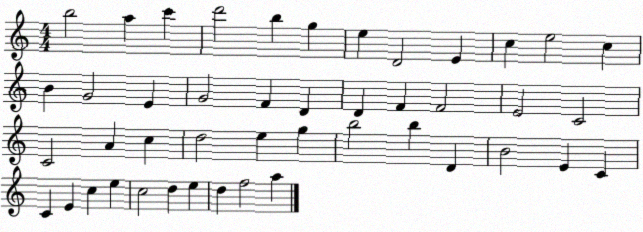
X:1
T:
M:4/4
L:1/8
K:C
b4 a2 c'2 | d'4 b2 g2 | e2 D4 E2 | c2 e4 c2 |
B2 G4 E2 | G4 F2 D2 | D2 F2 F4 | E4 C4 |
C4 A2 c2 | d4 e2 g2 | b4 b2 D2 | B4 E2 C2 |
C2 E2 c2 e2 | c4 d2 e2 | d2 f4 a2 |]